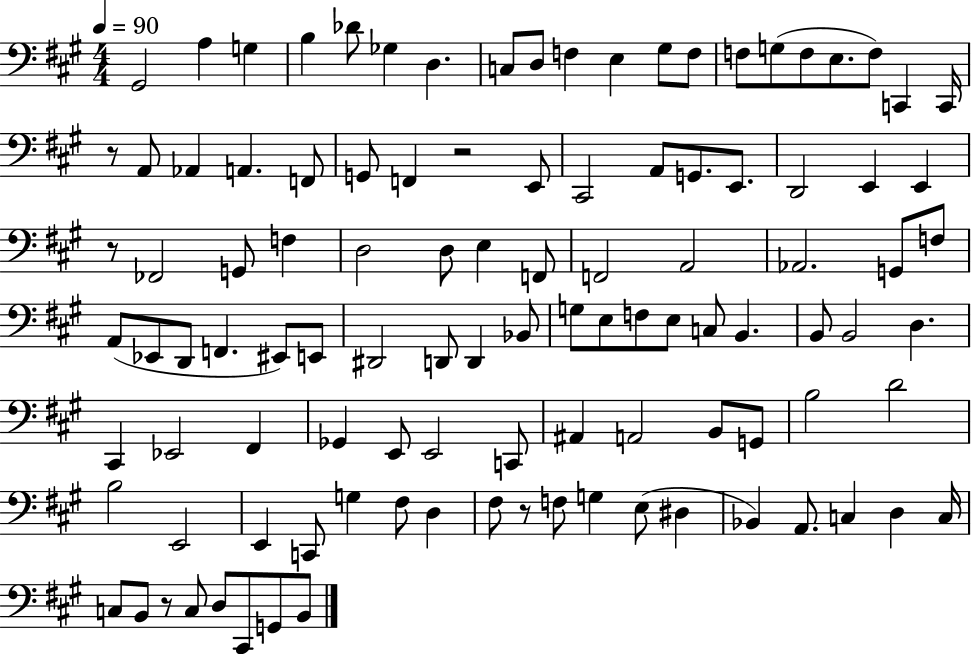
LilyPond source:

{
  \clef bass
  \numericTimeSignature
  \time 4/4
  \key a \major
  \tempo 4 = 90
  gis,2 a4 g4 | b4 des'8 ges4 d4. | c8 d8 f4 e4 gis8 f8 | f8 g8( f8 e8. f8) c,4 c,16 | \break r8 a,8 aes,4 a,4. f,8 | g,8 f,4 r2 e,8 | cis,2 a,8 g,8. e,8. | d,2 e,4 e,4 | \break r8 fes,2 g,8 f4 | d2 d8 e4 f,8 | f,2 a,2 | aes,2. g,8 f8 | \break a,8( ees,8 d,8 f,4. eis,8) e,8 | dis,2 d,8 d,4 bes,8 | g8 e8 f8 e8 c8 b,4. | b,8 b,2 d4. | \break cis,4 ees,2 fis,4 | ges,4 e,8 e,2 c,8 | ais,4 a,2 b,8 g,8 | b2 d'2 | \break b2 e,2 | e,4 c,8 g4 fis8 d4 | fis8 r8 f8 g4 e8( dis4 | bes,4) a,8. c4 d4 c16 | \break c8 b,8 r8 c8 d8 cis,8 g,8 b,8 | \bar "|."
}